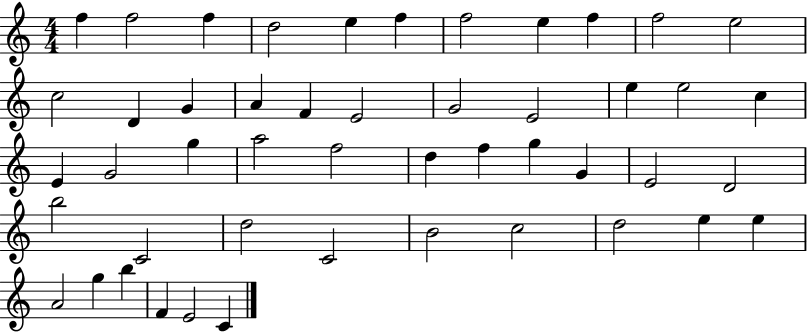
{
  \clef treble
  \numericTimeSignature
  \time 4/4
  \key c \major
  f''4 f''2 f''4 | d''2 e''4 f''4 | f''2 e''4 f''4 | f''2 e''2 | \break c''2 d'4 g'4 | a'4 f'4 e'2 | g'2 e'2 | e''4 e''2 c''4 | \break e'4 g'2 g''4 | a''2 f''2 | d''4 f''4 g''4 g'4 | e'2 d'2 | \break b''2 c'2 | d''2 c'2 | b'2 c''2 | d''2 e''4 e''4 | \break a'2 g''4 b''4 | f'4 e'2 c'4 | \bar "|."
}